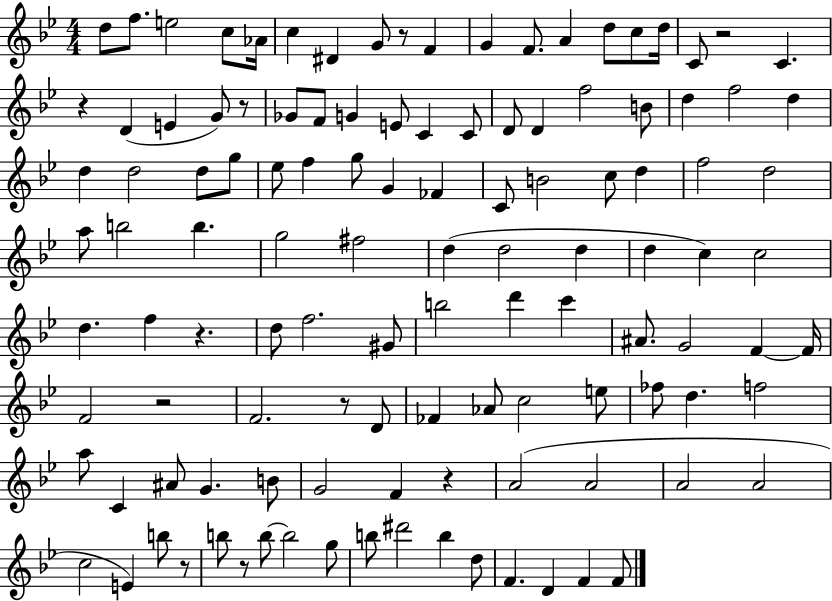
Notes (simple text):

D5/e F5/e. E5/h C5/e Ab4/s C5/q D#4/q G4/e R/e F4/q G4/q F4/e. A4/q D5/e C5/e D5/s C4/e R/h C4/q. R/q D4/q E4/q G4/e R/e Gb4/e F4/e G4/q E4/e C4/q C4/e D4/e D4/q F5/h B4/e D5/q F5/h D5/q D5/q D5/h D5/e G5/e Eb5/e F5/q G5/e G4/q Fb4/q C4/e B4/h C5/e D5/q F5/h D5/h A5/e B5/h B5/q. G5/h F#5/h D5/q D5/h D5/q D5/q C5/q C5/h D5/q. F5/q R/q. D5/e F5/h. G#4/e B5/h D6/q C6/q A#4/e. G4/h F4/q F4/s F4/h R/h F4/h. R/e D4/e Fb4/q Ab4/e C5/h E5/e Fb5/e D5/q. F5/h A5/e C4/q A#4/e G4/q. B4/e G4/h F4/q R/q A4/h A4/h A4/h A4/h C5/h E4/q B5/e R/e B5/e R/e B5/e B5/h G5/e B5/e D#6/h B5/q D5/e F4/q. D4/q F4/q F4/e